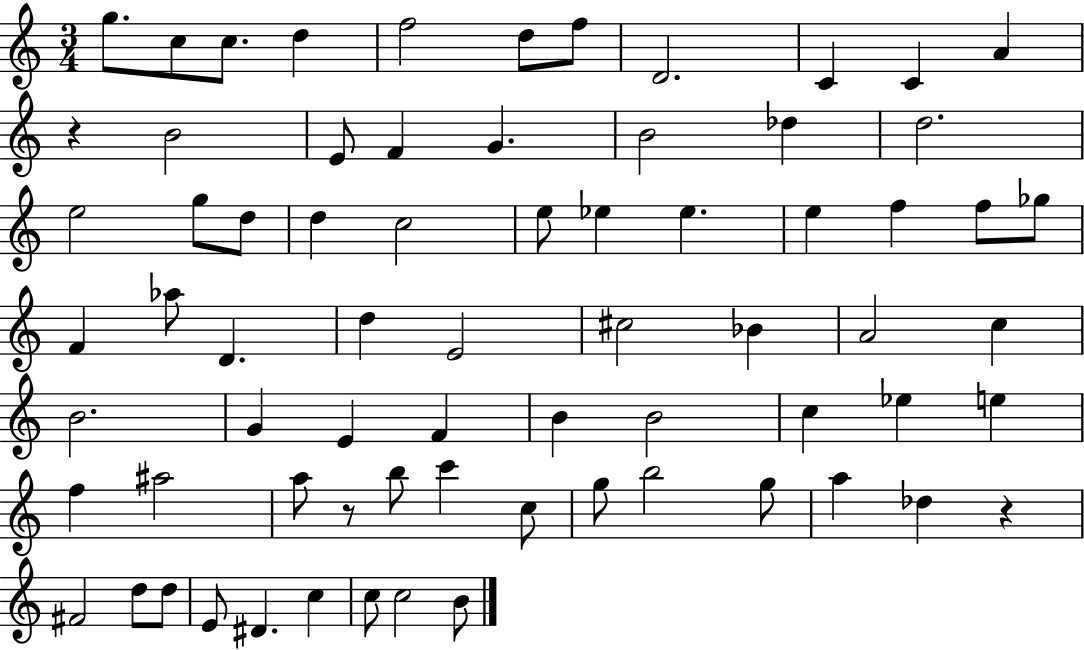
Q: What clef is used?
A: treble